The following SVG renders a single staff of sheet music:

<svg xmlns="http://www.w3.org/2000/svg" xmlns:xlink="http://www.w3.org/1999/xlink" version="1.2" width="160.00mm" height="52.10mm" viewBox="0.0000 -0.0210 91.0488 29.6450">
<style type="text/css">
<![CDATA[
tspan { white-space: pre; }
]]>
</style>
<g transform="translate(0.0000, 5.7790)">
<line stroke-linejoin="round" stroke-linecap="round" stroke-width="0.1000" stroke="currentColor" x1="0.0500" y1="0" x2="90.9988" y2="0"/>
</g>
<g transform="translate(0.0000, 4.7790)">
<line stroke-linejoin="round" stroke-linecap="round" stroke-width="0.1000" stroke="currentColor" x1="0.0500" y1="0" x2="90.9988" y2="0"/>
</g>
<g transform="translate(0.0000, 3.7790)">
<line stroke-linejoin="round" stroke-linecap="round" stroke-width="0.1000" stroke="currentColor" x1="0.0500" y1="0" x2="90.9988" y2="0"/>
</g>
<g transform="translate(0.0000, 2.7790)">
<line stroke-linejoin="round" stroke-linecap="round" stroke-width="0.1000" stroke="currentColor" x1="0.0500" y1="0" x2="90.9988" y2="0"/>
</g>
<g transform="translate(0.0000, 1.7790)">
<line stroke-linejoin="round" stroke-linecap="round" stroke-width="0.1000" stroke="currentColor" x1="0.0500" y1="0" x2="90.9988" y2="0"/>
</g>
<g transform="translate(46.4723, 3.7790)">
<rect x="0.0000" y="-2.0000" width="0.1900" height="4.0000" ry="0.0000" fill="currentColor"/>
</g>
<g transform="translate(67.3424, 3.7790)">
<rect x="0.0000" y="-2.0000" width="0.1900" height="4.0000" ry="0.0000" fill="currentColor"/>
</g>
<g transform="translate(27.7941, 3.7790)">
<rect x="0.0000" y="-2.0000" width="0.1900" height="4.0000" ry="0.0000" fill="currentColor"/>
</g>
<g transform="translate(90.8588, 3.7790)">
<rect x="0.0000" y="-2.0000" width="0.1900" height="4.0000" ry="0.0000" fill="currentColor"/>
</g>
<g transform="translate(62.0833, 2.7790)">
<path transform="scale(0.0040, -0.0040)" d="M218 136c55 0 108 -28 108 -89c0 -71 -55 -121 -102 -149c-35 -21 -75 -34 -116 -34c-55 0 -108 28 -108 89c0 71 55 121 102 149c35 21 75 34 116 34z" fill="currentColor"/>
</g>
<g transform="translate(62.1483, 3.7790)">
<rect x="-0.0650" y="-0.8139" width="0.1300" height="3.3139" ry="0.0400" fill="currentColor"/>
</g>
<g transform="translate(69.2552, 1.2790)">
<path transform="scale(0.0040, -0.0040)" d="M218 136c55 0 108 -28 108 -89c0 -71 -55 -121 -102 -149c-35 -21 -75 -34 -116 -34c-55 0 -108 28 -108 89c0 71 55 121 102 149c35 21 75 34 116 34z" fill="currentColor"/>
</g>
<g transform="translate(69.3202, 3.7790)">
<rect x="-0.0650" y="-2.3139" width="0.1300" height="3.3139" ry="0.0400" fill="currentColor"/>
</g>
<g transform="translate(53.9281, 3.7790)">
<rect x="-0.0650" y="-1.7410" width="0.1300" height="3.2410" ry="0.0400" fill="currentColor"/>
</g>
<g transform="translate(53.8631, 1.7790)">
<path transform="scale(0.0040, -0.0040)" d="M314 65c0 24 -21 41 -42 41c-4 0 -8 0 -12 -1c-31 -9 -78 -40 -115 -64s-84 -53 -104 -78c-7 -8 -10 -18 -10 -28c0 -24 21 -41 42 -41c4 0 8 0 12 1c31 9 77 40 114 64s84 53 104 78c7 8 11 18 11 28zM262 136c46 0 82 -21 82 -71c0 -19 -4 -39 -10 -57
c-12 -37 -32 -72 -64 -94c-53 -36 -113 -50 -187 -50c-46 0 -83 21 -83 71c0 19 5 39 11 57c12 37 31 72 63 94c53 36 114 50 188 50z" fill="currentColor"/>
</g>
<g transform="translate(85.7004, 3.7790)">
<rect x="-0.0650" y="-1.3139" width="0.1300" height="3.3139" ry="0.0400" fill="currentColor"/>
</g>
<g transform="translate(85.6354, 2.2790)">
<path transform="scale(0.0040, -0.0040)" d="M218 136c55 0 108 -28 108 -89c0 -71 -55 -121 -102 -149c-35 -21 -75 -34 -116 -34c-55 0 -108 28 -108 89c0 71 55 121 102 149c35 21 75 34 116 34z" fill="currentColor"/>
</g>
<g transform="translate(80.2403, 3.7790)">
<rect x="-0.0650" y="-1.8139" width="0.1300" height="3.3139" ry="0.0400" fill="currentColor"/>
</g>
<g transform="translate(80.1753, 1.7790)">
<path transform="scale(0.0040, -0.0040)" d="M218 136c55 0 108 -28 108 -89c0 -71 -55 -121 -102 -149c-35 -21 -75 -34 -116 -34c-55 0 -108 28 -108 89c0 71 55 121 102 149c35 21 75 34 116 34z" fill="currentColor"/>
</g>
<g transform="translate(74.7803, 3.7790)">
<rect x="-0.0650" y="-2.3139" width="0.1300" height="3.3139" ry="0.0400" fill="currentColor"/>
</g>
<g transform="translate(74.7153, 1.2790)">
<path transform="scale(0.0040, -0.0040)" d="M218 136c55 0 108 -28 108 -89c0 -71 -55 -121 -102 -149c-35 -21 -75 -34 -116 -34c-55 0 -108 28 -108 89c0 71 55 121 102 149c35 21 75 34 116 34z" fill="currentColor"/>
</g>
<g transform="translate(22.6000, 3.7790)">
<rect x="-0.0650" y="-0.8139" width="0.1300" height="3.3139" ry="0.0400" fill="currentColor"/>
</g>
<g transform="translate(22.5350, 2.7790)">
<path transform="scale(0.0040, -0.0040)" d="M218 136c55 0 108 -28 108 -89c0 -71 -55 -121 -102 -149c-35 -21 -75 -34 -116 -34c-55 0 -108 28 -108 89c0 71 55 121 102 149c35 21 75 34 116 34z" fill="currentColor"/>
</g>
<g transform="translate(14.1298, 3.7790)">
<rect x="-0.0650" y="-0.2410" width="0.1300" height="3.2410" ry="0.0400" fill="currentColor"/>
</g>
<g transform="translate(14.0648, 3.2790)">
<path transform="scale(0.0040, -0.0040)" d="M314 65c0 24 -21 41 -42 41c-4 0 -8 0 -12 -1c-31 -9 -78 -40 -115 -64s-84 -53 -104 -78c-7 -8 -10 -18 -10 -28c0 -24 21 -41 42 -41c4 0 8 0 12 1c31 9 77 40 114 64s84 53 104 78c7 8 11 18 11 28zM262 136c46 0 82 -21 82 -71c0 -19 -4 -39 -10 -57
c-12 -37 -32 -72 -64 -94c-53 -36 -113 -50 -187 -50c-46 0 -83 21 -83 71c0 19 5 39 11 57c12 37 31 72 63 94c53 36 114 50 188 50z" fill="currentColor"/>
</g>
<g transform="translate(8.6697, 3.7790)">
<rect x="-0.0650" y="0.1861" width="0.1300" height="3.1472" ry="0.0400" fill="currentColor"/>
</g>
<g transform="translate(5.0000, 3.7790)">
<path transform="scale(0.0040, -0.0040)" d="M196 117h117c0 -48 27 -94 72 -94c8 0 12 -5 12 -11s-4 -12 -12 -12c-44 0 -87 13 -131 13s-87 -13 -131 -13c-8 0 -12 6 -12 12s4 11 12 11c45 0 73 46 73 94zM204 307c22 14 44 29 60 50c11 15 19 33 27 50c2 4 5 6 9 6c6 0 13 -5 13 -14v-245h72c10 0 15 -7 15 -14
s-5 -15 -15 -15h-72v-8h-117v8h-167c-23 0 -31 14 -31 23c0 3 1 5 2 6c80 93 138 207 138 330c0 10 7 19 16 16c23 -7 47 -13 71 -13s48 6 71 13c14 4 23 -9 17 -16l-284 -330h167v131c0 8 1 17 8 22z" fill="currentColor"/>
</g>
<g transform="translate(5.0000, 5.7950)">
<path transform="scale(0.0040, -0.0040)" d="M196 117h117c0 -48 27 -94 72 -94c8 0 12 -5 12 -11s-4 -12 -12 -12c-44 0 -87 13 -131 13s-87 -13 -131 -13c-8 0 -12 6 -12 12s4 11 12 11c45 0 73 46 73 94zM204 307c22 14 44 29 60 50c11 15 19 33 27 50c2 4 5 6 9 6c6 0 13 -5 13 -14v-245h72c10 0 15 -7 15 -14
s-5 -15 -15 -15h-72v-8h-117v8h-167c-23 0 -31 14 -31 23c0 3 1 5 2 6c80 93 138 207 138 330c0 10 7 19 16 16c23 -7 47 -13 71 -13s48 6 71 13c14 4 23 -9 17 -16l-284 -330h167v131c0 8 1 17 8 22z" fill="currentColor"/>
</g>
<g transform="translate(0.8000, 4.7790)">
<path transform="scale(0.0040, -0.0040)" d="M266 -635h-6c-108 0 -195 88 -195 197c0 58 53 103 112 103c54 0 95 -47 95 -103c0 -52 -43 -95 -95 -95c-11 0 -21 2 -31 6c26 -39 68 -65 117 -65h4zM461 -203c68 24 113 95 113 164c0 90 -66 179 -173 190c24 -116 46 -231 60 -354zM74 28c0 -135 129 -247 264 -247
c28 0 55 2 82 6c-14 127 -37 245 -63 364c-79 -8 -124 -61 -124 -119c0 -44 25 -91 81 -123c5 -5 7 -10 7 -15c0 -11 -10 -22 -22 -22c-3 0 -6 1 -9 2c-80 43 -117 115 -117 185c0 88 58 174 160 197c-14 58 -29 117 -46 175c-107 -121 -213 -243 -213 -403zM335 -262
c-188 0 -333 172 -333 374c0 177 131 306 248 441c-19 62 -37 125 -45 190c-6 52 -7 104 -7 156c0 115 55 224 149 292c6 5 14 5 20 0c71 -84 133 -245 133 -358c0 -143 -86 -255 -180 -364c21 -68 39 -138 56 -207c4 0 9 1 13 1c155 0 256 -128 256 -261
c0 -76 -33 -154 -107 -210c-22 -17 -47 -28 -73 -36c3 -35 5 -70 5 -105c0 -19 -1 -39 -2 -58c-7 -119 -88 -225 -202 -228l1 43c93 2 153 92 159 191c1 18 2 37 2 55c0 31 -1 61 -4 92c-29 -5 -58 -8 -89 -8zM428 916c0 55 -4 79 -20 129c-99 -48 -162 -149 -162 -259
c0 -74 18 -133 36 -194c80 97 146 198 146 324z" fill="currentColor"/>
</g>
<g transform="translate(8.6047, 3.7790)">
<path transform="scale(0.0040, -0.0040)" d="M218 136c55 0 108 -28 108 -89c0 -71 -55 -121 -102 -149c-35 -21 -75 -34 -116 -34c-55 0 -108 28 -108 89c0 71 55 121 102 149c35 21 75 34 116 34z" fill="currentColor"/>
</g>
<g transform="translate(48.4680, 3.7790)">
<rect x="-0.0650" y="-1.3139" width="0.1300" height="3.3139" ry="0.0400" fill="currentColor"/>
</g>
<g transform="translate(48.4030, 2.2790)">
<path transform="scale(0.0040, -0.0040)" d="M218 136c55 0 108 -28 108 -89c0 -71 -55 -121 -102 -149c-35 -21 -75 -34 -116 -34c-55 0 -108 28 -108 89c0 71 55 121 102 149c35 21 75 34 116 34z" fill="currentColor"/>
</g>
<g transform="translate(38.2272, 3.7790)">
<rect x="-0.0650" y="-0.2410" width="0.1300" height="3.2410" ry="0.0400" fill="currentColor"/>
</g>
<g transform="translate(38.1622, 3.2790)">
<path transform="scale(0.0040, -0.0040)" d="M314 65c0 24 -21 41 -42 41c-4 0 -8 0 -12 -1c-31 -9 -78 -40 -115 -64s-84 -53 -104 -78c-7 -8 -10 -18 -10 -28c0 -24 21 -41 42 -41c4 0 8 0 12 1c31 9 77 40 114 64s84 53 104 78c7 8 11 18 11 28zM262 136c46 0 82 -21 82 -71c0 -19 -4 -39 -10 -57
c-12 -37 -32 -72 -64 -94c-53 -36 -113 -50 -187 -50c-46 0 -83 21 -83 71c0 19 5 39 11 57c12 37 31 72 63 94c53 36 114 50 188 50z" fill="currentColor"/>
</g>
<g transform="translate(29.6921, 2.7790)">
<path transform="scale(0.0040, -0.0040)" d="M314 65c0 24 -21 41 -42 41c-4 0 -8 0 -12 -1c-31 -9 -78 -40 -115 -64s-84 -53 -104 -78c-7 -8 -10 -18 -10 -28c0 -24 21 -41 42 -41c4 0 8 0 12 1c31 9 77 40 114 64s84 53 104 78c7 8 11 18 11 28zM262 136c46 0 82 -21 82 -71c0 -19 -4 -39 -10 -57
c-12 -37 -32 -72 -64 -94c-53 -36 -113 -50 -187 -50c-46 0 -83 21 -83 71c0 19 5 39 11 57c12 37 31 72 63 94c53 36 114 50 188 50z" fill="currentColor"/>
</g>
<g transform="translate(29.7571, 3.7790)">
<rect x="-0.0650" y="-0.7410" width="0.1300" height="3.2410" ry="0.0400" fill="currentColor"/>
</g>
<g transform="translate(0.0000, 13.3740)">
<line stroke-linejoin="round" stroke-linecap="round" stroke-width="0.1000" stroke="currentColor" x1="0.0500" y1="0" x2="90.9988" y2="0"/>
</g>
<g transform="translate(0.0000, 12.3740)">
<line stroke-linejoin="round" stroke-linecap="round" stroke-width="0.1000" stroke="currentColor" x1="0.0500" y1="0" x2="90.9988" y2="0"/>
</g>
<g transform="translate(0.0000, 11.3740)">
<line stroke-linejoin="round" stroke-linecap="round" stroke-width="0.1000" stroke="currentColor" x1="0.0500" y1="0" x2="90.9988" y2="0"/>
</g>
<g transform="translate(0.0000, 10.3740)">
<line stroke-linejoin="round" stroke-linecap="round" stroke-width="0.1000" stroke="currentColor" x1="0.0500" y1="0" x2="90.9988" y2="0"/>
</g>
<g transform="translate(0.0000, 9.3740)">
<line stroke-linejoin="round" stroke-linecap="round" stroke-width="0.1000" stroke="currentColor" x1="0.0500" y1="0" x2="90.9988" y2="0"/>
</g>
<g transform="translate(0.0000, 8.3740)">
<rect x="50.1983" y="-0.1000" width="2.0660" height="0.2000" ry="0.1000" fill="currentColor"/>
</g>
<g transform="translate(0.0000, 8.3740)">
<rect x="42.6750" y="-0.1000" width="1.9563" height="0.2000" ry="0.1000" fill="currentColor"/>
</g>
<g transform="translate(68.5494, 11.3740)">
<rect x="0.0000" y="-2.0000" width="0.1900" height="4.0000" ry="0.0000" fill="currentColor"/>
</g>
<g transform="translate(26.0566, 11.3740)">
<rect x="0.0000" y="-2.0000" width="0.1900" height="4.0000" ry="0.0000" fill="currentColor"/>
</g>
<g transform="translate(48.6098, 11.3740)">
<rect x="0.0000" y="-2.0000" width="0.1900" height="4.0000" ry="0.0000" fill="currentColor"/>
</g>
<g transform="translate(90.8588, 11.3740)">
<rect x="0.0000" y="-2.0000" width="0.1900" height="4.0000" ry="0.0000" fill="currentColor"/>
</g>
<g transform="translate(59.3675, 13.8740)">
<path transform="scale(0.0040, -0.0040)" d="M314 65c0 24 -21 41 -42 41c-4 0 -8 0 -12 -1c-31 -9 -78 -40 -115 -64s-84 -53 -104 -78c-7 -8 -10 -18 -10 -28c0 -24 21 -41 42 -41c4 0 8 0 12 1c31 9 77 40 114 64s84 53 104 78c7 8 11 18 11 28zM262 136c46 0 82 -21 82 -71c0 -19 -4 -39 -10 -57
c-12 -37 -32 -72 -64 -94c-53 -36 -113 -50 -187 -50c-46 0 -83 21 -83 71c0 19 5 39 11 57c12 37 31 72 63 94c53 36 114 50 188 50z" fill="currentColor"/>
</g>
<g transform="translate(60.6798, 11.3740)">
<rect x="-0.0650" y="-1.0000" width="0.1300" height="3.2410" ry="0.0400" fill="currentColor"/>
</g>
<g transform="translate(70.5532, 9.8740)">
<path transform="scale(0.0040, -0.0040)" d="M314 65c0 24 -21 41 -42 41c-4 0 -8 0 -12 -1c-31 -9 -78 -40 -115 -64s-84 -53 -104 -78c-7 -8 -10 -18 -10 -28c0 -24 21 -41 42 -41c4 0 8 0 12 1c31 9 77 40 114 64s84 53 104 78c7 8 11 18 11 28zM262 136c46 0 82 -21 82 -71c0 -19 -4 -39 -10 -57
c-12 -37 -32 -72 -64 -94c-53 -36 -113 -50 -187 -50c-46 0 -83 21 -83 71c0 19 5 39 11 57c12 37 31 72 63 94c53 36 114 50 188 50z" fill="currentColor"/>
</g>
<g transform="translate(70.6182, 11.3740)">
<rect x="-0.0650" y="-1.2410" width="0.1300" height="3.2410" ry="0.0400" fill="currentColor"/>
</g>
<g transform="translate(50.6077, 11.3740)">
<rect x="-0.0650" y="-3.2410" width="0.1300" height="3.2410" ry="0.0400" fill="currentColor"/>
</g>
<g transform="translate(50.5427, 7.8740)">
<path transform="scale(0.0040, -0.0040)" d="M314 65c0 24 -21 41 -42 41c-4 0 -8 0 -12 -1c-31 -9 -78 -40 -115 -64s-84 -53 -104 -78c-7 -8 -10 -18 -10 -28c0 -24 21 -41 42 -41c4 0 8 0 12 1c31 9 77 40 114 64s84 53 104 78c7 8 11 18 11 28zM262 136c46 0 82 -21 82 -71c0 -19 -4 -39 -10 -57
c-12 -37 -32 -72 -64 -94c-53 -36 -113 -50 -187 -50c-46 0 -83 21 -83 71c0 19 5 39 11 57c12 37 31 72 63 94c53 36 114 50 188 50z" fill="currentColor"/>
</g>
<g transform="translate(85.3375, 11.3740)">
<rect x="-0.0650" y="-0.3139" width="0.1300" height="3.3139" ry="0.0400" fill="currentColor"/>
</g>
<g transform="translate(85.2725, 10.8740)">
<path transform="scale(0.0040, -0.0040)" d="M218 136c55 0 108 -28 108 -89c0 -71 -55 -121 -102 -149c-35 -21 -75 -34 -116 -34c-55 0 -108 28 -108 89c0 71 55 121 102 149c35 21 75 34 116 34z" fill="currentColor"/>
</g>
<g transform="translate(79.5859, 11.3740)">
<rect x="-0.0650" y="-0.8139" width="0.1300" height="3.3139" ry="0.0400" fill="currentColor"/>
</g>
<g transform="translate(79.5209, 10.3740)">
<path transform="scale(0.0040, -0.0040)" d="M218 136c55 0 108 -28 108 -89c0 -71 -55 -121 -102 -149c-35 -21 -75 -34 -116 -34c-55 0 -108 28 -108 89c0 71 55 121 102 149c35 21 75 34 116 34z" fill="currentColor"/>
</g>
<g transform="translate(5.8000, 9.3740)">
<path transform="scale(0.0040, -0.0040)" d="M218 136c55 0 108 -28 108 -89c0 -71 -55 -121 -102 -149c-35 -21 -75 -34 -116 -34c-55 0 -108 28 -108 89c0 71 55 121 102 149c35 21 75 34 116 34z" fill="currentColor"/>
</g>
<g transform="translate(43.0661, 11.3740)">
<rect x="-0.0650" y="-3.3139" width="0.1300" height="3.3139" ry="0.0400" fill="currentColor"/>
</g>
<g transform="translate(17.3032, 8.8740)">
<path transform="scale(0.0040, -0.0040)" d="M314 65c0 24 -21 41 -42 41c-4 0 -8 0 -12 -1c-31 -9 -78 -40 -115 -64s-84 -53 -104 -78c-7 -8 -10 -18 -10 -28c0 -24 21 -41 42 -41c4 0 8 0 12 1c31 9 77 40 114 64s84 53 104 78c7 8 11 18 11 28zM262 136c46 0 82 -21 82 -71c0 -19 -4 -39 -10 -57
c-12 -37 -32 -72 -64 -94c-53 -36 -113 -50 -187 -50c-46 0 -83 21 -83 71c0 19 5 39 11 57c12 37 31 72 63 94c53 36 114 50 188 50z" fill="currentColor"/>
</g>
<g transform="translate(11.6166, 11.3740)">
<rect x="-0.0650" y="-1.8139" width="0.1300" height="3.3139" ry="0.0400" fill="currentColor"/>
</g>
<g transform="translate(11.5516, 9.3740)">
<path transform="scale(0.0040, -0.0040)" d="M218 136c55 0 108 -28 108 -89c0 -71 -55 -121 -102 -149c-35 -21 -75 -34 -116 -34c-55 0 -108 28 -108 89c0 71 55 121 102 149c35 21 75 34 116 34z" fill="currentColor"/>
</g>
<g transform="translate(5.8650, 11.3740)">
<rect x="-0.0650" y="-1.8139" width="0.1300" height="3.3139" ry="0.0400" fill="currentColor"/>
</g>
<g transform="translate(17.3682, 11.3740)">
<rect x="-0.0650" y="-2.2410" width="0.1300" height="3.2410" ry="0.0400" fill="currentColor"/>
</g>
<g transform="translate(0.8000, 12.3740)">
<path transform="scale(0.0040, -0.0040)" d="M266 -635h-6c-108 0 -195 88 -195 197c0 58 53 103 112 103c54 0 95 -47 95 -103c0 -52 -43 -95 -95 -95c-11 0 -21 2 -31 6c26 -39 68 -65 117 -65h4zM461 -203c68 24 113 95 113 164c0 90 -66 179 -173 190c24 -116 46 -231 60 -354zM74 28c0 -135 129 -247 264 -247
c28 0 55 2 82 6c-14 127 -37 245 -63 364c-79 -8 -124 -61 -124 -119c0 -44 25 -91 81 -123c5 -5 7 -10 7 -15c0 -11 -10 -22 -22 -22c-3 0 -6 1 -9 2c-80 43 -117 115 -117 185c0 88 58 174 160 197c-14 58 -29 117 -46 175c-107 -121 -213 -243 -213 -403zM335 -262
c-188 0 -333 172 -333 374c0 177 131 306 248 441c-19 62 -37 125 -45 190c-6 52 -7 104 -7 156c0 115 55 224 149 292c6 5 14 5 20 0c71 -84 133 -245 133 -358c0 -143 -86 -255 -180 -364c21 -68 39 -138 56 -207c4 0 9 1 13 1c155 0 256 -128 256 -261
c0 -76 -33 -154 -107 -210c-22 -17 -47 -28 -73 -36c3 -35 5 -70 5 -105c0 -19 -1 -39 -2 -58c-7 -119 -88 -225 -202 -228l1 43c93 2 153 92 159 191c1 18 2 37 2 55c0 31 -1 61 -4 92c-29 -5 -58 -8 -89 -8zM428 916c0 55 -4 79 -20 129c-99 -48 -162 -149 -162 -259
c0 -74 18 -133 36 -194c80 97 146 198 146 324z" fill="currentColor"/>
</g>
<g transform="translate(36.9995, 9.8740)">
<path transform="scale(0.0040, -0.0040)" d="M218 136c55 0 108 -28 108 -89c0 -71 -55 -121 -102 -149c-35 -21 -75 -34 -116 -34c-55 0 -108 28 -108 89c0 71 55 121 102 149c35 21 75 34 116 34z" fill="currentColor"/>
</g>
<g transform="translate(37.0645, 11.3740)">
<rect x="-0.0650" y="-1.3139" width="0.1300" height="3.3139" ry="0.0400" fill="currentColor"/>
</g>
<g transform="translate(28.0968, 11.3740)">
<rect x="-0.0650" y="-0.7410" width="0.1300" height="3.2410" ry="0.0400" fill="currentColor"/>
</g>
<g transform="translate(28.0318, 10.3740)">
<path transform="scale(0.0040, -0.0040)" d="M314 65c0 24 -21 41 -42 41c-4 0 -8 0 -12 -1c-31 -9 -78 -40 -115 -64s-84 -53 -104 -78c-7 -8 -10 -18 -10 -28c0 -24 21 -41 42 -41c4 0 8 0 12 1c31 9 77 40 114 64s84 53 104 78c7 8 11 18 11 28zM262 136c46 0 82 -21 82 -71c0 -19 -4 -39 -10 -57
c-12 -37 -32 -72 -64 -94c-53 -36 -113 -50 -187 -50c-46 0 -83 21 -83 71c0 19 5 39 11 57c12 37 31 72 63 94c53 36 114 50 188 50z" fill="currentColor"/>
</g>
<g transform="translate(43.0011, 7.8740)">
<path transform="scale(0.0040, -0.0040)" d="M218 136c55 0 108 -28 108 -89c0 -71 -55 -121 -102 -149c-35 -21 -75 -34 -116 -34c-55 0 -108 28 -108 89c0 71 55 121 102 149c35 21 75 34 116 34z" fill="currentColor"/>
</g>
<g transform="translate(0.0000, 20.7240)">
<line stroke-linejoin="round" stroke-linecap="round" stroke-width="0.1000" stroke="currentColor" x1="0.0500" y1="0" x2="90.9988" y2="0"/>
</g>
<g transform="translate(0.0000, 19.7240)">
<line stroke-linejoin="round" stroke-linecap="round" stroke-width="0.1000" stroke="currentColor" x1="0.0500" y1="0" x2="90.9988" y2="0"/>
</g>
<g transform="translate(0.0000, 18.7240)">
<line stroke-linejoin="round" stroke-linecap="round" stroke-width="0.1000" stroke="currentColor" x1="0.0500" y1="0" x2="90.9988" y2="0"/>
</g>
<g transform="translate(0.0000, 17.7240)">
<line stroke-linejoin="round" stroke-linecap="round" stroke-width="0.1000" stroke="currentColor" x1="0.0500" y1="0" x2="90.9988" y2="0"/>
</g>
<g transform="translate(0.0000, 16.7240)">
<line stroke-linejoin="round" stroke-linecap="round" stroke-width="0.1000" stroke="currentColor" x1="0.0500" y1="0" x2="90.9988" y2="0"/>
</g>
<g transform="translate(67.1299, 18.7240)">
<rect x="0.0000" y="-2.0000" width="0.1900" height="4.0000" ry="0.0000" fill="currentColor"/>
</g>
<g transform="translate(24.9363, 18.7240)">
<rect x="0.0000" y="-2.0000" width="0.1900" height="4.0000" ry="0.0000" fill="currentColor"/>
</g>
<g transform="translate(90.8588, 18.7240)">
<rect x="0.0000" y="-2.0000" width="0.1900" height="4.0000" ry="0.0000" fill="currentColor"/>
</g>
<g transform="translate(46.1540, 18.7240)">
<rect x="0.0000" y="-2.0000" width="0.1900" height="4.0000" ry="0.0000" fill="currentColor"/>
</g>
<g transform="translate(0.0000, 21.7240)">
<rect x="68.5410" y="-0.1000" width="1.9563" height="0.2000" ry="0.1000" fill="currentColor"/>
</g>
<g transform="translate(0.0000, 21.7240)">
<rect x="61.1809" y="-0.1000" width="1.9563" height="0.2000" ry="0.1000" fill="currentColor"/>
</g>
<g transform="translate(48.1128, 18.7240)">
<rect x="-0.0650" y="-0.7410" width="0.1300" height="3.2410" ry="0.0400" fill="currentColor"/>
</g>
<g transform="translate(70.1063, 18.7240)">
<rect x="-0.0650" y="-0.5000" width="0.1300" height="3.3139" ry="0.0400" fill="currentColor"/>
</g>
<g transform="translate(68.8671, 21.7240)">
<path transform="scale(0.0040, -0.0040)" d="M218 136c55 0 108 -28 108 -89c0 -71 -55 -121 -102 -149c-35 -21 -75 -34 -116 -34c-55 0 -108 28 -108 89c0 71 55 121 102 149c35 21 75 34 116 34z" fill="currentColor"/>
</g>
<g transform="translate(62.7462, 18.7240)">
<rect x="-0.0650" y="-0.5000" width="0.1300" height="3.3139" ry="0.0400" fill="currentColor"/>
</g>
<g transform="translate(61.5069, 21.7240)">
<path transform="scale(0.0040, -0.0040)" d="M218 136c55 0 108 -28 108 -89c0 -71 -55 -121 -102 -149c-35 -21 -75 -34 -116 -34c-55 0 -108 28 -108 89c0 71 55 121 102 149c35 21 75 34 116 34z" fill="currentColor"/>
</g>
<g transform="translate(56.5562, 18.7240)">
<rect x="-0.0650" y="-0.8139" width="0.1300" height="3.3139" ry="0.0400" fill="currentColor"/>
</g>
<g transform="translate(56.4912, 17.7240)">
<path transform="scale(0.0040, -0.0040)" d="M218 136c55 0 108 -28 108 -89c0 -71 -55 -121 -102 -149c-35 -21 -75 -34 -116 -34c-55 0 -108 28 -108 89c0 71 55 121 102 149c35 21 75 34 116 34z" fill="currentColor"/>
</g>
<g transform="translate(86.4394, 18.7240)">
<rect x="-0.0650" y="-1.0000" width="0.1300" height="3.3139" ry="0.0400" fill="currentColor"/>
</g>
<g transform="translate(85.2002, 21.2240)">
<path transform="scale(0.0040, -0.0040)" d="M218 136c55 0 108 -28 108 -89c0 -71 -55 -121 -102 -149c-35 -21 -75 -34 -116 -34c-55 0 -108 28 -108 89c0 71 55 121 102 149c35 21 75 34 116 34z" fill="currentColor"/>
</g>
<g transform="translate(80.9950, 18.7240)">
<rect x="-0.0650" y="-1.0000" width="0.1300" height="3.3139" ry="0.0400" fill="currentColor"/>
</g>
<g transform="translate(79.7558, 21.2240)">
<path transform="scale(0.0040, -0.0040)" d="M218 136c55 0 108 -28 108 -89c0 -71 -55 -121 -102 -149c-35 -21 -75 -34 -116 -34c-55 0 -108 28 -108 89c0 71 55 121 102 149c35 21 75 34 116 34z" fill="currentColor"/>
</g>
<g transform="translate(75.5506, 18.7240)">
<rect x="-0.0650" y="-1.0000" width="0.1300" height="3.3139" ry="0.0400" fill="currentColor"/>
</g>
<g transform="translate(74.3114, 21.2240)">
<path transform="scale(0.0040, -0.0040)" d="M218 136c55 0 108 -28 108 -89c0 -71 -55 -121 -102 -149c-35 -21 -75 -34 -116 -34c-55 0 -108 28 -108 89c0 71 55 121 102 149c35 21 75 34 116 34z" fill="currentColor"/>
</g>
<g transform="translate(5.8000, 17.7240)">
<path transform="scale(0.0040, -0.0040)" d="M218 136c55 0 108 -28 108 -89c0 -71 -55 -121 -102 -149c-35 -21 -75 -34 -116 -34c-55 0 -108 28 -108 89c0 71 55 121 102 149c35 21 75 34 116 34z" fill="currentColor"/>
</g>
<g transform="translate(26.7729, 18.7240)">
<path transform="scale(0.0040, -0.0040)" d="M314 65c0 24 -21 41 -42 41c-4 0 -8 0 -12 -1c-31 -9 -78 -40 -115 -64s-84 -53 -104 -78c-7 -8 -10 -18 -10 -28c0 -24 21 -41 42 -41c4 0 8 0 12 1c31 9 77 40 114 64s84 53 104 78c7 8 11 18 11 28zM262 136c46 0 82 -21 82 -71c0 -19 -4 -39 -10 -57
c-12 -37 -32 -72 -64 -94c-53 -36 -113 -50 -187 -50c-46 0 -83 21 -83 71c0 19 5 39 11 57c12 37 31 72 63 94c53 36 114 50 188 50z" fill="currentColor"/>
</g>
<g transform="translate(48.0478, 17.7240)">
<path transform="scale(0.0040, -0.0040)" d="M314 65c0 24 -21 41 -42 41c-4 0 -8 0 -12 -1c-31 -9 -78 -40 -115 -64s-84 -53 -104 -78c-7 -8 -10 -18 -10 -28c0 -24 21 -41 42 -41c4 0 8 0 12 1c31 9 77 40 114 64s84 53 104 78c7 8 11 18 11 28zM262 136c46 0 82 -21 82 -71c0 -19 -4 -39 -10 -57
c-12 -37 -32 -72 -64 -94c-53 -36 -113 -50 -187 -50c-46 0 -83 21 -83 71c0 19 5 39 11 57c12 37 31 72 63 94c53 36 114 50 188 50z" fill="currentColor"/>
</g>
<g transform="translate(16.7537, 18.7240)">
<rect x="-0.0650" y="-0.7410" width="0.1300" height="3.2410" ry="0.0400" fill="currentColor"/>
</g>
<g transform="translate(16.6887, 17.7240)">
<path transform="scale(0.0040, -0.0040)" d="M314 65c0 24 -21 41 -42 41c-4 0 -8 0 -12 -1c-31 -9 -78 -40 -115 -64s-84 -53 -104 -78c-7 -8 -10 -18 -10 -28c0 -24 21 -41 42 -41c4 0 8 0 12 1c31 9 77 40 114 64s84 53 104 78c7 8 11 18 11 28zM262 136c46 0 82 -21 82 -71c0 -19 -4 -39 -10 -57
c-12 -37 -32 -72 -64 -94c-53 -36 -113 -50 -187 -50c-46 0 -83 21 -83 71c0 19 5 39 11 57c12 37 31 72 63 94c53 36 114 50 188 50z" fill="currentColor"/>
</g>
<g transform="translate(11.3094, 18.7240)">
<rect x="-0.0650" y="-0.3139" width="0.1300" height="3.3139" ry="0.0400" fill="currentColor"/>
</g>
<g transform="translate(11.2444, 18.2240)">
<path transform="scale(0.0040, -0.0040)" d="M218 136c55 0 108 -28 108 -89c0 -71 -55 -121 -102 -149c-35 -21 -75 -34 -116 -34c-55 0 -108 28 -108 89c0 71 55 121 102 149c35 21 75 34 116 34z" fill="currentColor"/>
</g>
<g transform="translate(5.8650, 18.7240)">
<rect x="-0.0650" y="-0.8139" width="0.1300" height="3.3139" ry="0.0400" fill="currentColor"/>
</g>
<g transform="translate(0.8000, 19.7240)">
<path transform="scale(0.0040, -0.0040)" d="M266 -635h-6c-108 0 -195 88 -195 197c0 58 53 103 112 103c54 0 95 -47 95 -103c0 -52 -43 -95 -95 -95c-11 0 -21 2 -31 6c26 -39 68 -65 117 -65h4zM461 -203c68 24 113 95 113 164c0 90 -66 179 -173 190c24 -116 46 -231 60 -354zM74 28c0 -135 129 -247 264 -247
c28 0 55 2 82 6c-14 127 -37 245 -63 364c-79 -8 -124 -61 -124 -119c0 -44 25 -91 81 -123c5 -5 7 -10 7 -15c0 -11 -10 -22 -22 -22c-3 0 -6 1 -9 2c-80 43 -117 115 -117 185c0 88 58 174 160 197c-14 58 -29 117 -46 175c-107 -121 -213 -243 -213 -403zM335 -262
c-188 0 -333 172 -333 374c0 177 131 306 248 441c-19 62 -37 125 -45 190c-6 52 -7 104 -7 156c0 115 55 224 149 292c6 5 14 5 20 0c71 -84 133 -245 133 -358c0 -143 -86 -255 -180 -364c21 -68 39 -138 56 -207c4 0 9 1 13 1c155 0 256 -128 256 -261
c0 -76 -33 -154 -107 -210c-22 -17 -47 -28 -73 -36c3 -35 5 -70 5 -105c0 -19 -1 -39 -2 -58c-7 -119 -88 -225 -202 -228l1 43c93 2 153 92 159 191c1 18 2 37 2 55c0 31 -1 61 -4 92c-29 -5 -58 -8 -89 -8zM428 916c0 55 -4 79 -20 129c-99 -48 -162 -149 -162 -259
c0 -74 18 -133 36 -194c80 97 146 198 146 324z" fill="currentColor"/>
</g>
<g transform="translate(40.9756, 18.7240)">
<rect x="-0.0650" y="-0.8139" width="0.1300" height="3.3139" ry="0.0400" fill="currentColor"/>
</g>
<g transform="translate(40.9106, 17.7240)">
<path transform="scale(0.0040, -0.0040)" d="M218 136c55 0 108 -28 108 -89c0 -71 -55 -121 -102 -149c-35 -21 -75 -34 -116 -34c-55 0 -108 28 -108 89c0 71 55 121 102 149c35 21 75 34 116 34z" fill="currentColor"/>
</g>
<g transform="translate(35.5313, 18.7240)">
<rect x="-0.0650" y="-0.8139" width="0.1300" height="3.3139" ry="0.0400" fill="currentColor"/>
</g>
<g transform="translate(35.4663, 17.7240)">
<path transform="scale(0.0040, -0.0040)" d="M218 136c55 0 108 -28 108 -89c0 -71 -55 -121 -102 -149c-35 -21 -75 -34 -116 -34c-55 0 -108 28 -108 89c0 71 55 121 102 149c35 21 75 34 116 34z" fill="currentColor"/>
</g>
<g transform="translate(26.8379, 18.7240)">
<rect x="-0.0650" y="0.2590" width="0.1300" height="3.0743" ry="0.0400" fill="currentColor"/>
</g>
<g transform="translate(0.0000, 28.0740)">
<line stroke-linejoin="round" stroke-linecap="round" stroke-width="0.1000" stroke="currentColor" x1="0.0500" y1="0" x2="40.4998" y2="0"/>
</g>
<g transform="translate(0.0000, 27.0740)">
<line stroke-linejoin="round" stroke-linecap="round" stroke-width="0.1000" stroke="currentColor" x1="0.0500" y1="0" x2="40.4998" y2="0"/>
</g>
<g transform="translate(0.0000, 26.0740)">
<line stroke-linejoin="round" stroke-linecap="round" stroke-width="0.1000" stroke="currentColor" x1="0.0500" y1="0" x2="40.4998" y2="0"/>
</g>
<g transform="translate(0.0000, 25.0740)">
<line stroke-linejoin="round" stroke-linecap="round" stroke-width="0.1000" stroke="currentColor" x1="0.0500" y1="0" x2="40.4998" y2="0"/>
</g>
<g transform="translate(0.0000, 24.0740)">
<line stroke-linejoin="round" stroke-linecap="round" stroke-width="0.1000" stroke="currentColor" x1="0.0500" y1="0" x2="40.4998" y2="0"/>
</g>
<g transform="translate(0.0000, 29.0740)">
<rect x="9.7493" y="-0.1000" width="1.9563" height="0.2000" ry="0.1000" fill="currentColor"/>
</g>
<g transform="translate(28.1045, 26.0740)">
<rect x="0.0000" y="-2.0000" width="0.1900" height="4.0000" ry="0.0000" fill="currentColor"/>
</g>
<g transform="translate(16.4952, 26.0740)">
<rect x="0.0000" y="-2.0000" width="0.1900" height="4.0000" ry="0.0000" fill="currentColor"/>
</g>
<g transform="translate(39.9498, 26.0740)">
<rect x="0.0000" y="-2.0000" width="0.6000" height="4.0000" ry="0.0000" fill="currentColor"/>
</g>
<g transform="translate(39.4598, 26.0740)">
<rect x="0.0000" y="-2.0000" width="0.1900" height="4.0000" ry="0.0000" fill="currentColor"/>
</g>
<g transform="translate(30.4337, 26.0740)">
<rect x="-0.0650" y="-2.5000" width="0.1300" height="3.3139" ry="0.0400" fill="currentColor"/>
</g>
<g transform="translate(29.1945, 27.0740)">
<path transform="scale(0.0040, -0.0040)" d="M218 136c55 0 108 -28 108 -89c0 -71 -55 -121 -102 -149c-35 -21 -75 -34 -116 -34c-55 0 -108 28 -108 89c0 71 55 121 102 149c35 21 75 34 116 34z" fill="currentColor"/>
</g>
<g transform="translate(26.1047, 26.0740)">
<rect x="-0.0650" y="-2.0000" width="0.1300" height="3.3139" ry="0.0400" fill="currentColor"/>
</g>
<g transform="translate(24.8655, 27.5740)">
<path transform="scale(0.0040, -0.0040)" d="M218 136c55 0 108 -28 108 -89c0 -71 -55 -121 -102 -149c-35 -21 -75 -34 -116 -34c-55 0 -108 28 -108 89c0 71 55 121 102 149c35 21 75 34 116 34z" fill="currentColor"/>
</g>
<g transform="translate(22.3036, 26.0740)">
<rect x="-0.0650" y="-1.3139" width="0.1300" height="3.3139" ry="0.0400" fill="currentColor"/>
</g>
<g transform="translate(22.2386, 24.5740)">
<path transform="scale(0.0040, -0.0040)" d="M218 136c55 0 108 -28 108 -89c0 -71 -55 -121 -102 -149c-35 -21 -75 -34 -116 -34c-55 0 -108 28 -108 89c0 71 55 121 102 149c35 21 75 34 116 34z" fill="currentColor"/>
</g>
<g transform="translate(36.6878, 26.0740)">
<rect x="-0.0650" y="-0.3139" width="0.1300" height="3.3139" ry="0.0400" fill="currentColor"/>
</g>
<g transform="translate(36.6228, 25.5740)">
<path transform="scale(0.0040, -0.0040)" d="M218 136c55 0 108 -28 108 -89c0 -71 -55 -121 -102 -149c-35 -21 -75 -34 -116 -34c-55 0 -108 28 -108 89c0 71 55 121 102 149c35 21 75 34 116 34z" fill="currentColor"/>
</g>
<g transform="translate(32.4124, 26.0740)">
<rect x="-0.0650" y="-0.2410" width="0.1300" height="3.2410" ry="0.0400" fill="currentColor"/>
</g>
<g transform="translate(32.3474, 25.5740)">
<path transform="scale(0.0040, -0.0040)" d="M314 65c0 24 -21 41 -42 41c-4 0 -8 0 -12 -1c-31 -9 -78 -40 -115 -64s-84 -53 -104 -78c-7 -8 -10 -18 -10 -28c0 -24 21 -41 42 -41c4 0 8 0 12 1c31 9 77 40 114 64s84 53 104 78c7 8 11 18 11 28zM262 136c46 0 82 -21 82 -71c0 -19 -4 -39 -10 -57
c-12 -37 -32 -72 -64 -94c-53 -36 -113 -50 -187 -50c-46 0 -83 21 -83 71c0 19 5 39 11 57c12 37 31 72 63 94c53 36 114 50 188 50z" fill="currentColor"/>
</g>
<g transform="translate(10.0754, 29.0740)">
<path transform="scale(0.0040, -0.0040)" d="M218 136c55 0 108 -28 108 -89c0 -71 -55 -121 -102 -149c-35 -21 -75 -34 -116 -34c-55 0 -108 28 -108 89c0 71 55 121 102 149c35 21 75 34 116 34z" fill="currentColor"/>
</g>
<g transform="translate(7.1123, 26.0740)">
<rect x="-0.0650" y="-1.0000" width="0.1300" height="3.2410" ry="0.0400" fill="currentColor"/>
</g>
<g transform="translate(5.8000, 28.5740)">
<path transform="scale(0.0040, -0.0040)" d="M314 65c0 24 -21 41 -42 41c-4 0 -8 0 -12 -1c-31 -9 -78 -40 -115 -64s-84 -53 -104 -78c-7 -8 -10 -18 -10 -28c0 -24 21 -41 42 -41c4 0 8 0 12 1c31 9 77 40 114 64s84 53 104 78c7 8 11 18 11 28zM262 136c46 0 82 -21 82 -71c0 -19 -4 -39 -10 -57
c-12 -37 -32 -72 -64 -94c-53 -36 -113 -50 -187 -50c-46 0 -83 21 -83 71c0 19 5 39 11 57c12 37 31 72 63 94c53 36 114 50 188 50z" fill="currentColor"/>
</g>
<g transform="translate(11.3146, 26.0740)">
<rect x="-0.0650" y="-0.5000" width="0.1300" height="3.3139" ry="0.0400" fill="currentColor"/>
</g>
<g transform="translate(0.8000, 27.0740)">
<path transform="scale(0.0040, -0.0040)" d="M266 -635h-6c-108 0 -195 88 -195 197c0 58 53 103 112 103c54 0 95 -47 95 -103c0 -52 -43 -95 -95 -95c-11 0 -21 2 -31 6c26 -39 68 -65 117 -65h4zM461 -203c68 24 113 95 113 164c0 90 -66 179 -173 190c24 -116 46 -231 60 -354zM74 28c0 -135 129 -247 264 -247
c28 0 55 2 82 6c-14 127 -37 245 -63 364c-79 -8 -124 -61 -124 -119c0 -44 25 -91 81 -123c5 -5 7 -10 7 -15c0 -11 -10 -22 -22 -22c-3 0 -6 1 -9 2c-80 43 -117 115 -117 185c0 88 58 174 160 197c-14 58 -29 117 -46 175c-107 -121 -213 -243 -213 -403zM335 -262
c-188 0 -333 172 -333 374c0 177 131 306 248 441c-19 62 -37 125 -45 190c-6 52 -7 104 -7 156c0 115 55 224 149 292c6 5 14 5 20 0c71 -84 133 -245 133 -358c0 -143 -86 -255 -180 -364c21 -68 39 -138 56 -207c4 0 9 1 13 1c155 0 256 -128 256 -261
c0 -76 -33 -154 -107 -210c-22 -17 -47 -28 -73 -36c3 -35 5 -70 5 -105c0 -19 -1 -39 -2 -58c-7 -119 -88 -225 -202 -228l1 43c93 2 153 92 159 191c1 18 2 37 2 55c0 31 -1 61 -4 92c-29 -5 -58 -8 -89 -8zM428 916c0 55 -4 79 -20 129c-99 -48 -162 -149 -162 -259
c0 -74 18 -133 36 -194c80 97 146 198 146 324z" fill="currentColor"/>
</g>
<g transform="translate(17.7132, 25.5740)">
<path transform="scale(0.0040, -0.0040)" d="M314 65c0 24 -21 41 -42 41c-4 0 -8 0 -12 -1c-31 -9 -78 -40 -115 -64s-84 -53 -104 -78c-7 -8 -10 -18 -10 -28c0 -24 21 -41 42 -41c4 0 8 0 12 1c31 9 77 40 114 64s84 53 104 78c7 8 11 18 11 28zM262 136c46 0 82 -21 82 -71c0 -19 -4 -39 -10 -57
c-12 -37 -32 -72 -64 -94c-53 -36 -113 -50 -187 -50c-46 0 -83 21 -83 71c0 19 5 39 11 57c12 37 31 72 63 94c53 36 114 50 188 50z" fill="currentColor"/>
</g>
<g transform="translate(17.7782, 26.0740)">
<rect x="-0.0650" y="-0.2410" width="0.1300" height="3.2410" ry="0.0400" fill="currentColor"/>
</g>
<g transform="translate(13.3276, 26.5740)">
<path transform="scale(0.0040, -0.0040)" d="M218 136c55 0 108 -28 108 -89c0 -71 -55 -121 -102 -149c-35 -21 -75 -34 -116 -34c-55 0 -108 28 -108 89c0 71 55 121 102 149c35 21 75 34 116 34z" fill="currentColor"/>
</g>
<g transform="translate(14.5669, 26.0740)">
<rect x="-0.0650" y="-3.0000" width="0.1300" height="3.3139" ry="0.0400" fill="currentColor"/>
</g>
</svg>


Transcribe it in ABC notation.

X:1
T:
M:4/4
L:1/8
K:C
B2 c4 d2 | d4 c4 | e2 f4 d2 | g2 g2 f2 e2 |
f2 f2 g4 | d4 e2 b2 | b4 D4 | e4 d2 c2 |
d2 c2 d4 | B4 d2 d2 | d4 d2 C2 | C2 D2 D2 D2 |
D4 C2 A2 | c4 e2 F2 | G2 c4 c2 |]